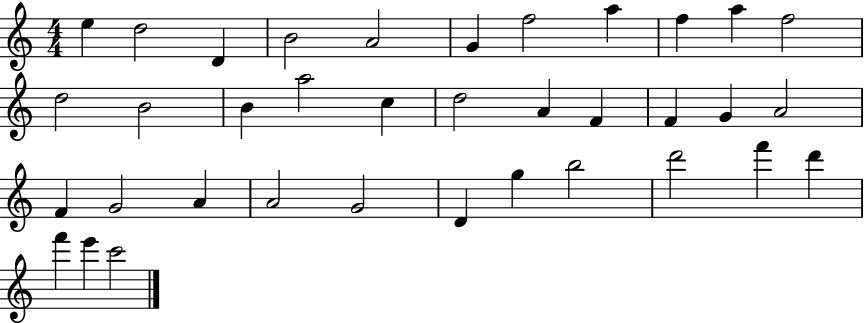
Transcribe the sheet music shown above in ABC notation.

X:1
T:
M:4/4
L:1/8
K:C
e2 d4 D2 | B4 A4 | G2 f4 a2 | f2 a2 f4 |
d4 B4 | B2 a4 c2 | d4 A2 F2 | F2 G2 A4 |
F2 G4 A2 | A4 G4 | D2 g2 b4 | d'4 f'2 d'2 |
f'2 e'2 c'4 |]